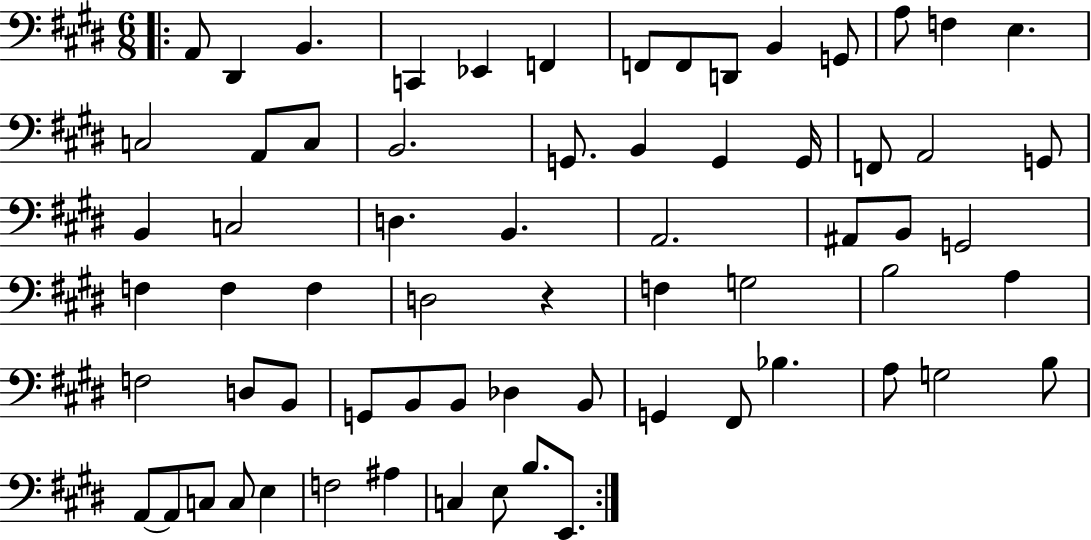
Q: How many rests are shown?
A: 1